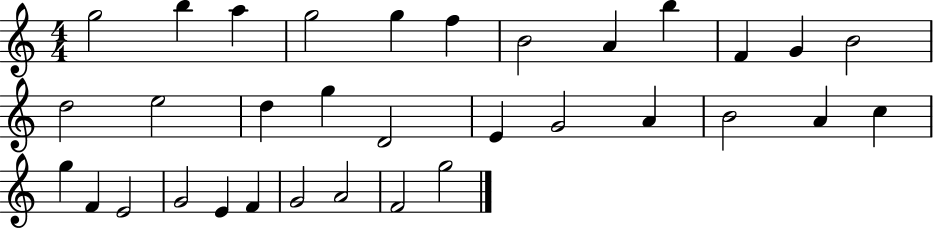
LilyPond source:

{
  \clef treble
  \numericTimeSignature
  \time 4/4
  \key c \major
  g''2 b''4 a''4 | g''2 g''4 f''4 | b'2 a'4 b''4 | f'4 g'4 b'2 | \break d''2 e''2 | d''4 g''4 d'2 | e'4 g'2 a'4 | b'2 a'4 c''4 | \break g''4 f'4 e'2 | g'2 e'4 f'4 | g'2 a'2 | f'2 g''2 | \break \bar "|."
}